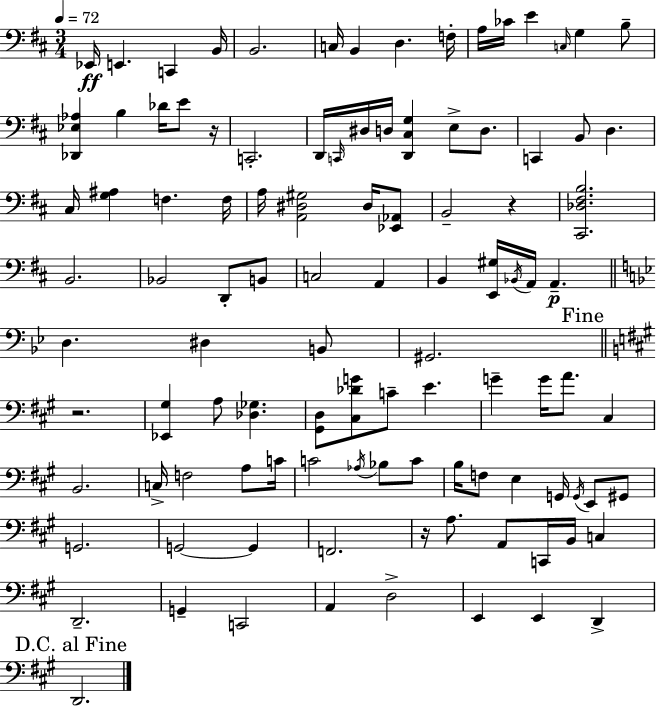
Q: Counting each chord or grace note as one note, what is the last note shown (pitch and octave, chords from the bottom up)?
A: D2